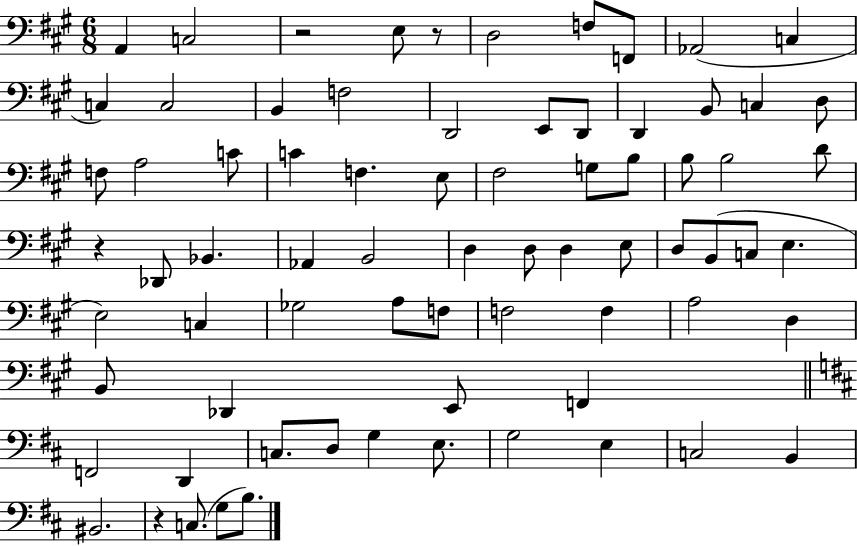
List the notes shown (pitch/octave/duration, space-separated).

A2/q C3/h R/h E3/e R/e D3/h F3/e F2/e Ab2/h C3/q C3/q C3/h B2/q F3/h D2/h E2/e D2/e D2/q B2/e C3/q D3/e F3/e A3/h C4/e C4/q F3/q. E3/e F#3/h G3/e B3/e B3/e B3/h D4/e R/q Db2/e Bb2/q. Ab2/q B2/h D3/q D3/e D3/q E3/e D3/e B2/e C3/e E3/q. E3/h C3/q Gb3/h A3/e F3/e F3/h F3/q A3/h D3/q B2/e Db2/q E2/e F2/q F2/h D2/q C3/e. D3/e G3/q E3/e. G3/h E3/q C3/h B2/q B#2/h. R/q C3/e. G3/e B3/e.